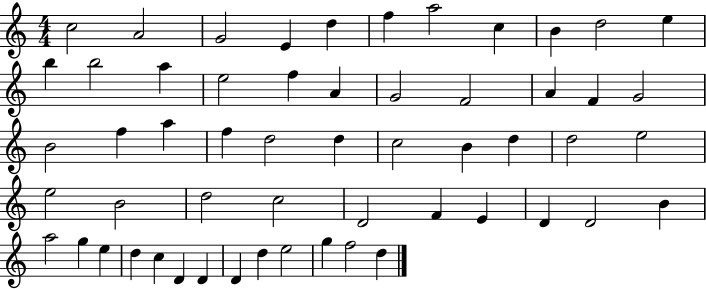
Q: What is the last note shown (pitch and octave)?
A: D5